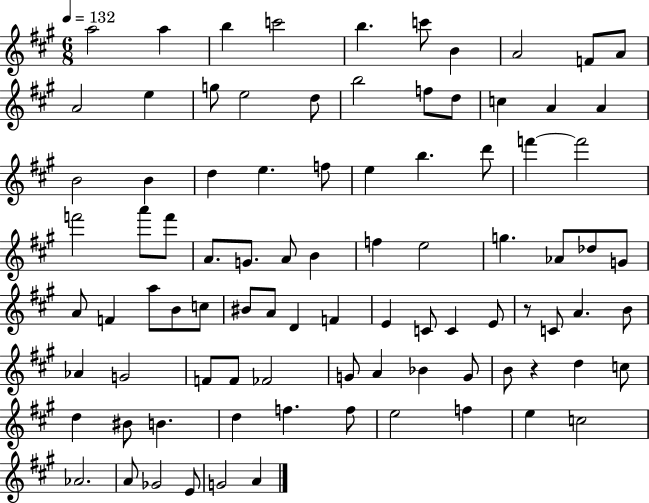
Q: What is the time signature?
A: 6/8